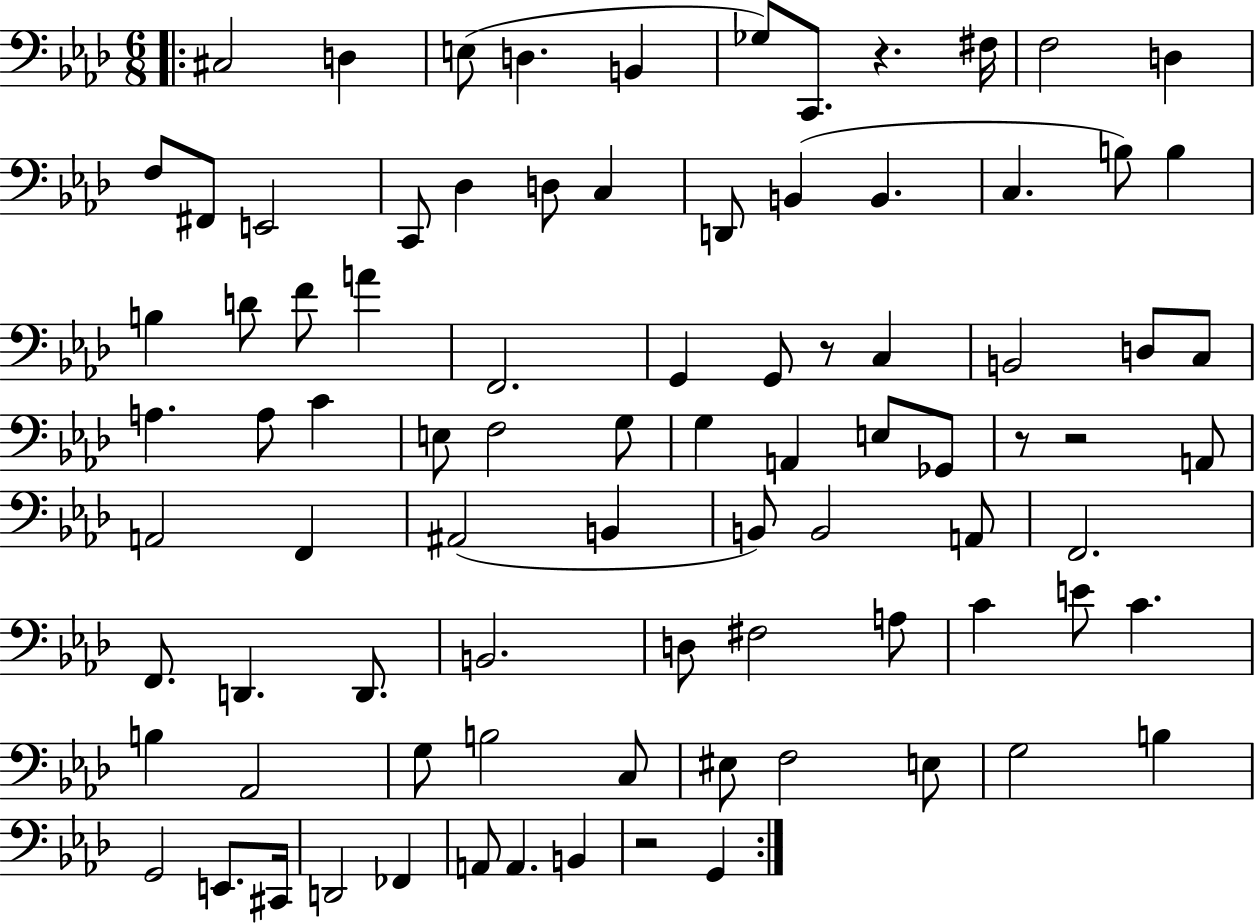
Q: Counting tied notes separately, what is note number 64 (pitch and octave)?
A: B3